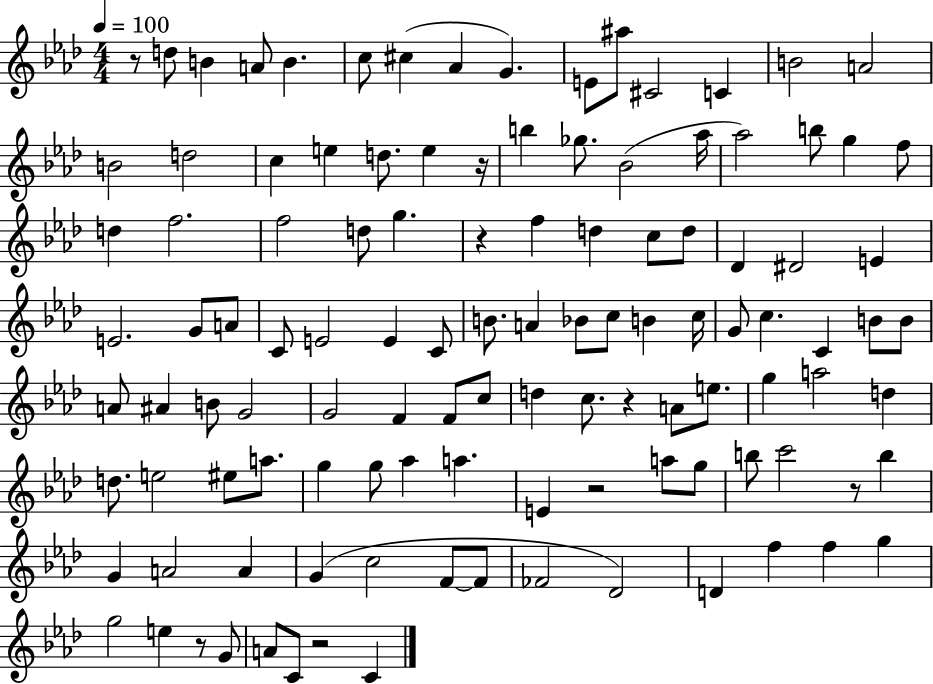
R/e D5/e B4/q A4/e B4/q. C5/e C#5/q Ab4/q G4/q. E4/e A#5/e C#4/h C4/q B4/h A4/h B4/h D5/h C5/q E5/q D5/e. E5/q R/s B5/q Gb5/e. Bb4/h Ab5/s Ab5/h B5/e G5/q F5/e D5/q F5/h. F5/h D5/e G5/q. R/q F5/q D5/q C5/e D5/e Db4/q D#4/h E4/q E4/h. G4/e A4/e C4/e E4/h E4/q C4/e B4/e. A4/q Bb4/e C5/e B4/q C5/s G4/e C5/q. C4/q B4/e B4/e A4/e A#4/q B4/e G4/h G4/h F4/q F4/e C5/e D5/q C5/e. R/q A4/e E5/e. G5/q A5/h D5/q D5/e. E5/h E#5/e A5/e. G5/q G5/e Ab5/q A5/q. E4/q R/h A5/e G5/e B5/e C6/h R/e B5/q G4/q A4/h A4/q G4/q C5/h F4/e F4/e Fb4/h Db4/h D4/q F5/q F5/q G5/q G5/h E5/q R/e G4/e A4/e C4/e R/h C4/q